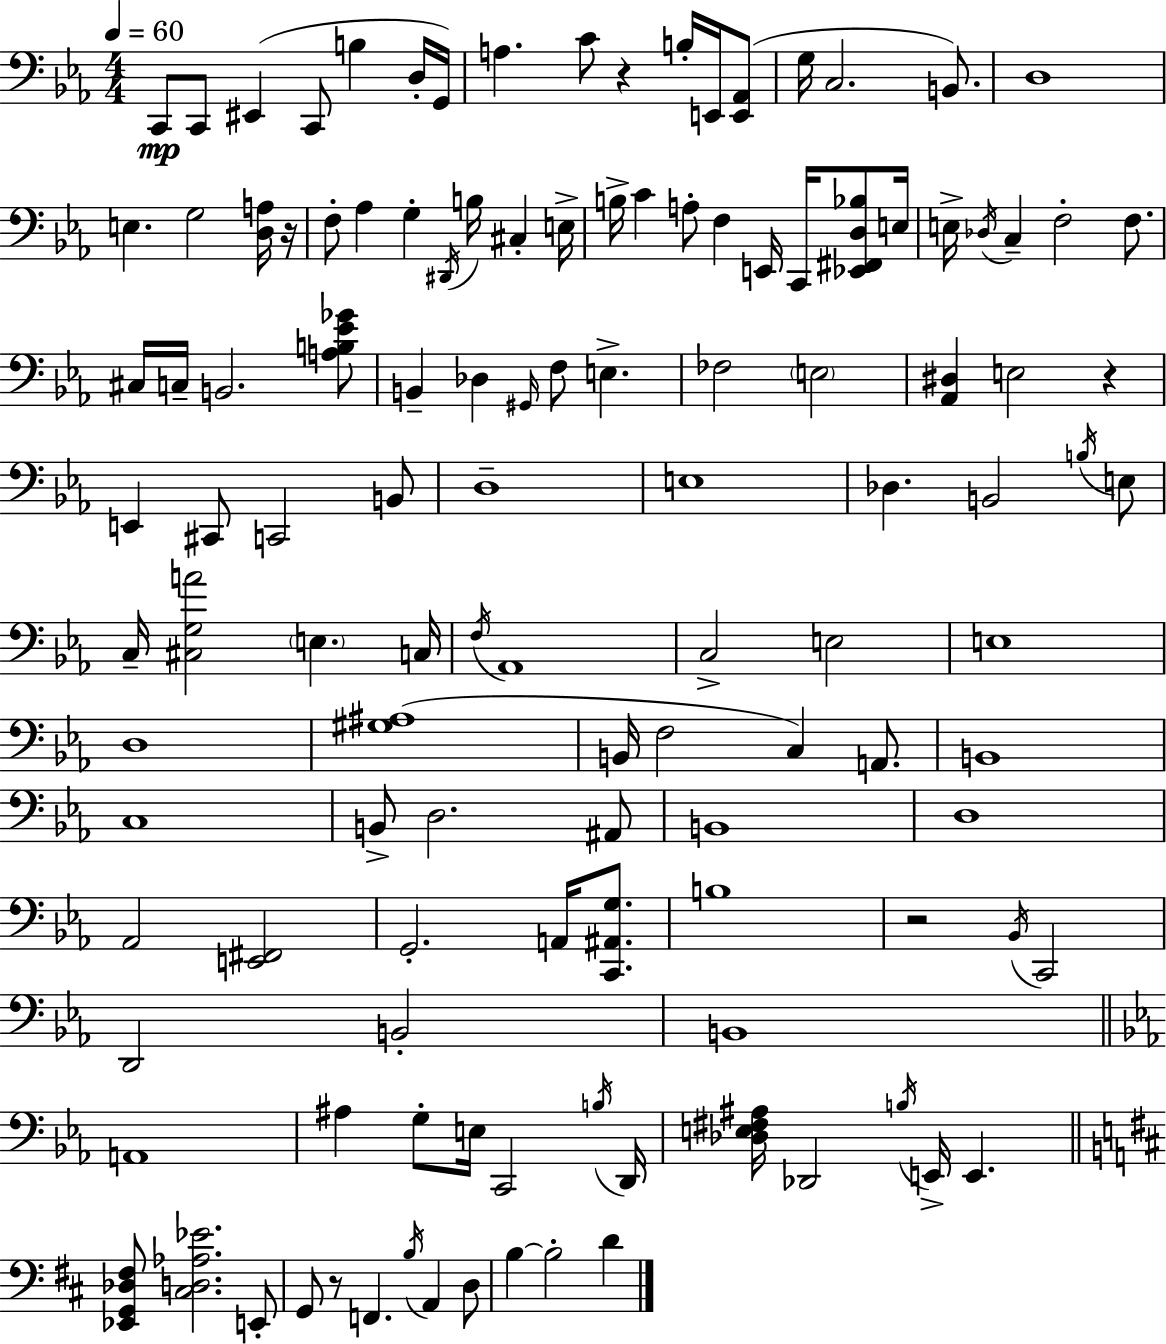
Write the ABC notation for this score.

X:1
T:
M:4/4
L:1/8
Q:1/4=60
K:Cm clef=bass
!mp!C,, C,, (^E,,2 C,, =B,2 .D,/2 G,,/2) | =A,3 C z2 .=B,/2 =E,,/2 ([=E,,_A,,] | G,/2 C,6 =B,,3/2) | D,8 |
=E,3 G,4 [D,=A,]/2 z/2 | .F, A,2 .G,2 {/^D,,/2} =B,/2 .^C,2 !accent!=E,/2 | !accent!=B,/2 C2 .=A, F,2 =E,,/2 C,,/2 [_E,,^F,,D,_B,] =E,/2 | !accent!=E,/2 {/_D,/2} !tenuto!C,2 .F,4 F,3/2 |
^C,/2 !tenuto!=C,/2 =B,,6 [=A,=B,E_G] | !tenuto!=B,,2 _D,2 {^G,,/2} F, !accent!=E,3 | _F,4 =E,4 | [A,,^D,]2 =E,4 z2 |
=E,,2 ^C,, =C,,4 =B,, | !tenuto!D,8 | =E,8 | _D,3 =B,,4 {/=B,/2} =E, |
!tenuto!C,/2 [^C,G,=A]4 =E,3 =C,/2 | {/F,/2} A,,8 | !accent!C,4 =E,4 | =E,8 |
D,8 | ([^G,^A,]8 | =B,,/2 F,4 C,2) =A,,3/2 | =B,,8 |
C,8 | !accent!=B,, D,6 ^A,, | =B,,8 | D,8 |
A,,4 [=E,,^F,,]4 | .G,,6 =A,,/2 [C,,^A,,G,]3/2 | =B,8 | z4 {/B,,/2} C,,4 |
D,,4 .=B,,4 | =B,,8 ||
K:Eb clef=bass
=A,,8 | ^A,2 .G, =E,/2 C,,4 {/=B,/2} D,,/2 | [_D,=E,^F,^A,]/2 _D,,4 {/=B,/2} !accent!=E,,/2 =E,,3 ||
K:Bm clef=bass
[_E,,G,,_D,F,] [C,=D,_A,_E]6 .=E,, | G,, z =F,,3 {/B,/2} A,,2 D, | B,2- .B,4 D2 |]